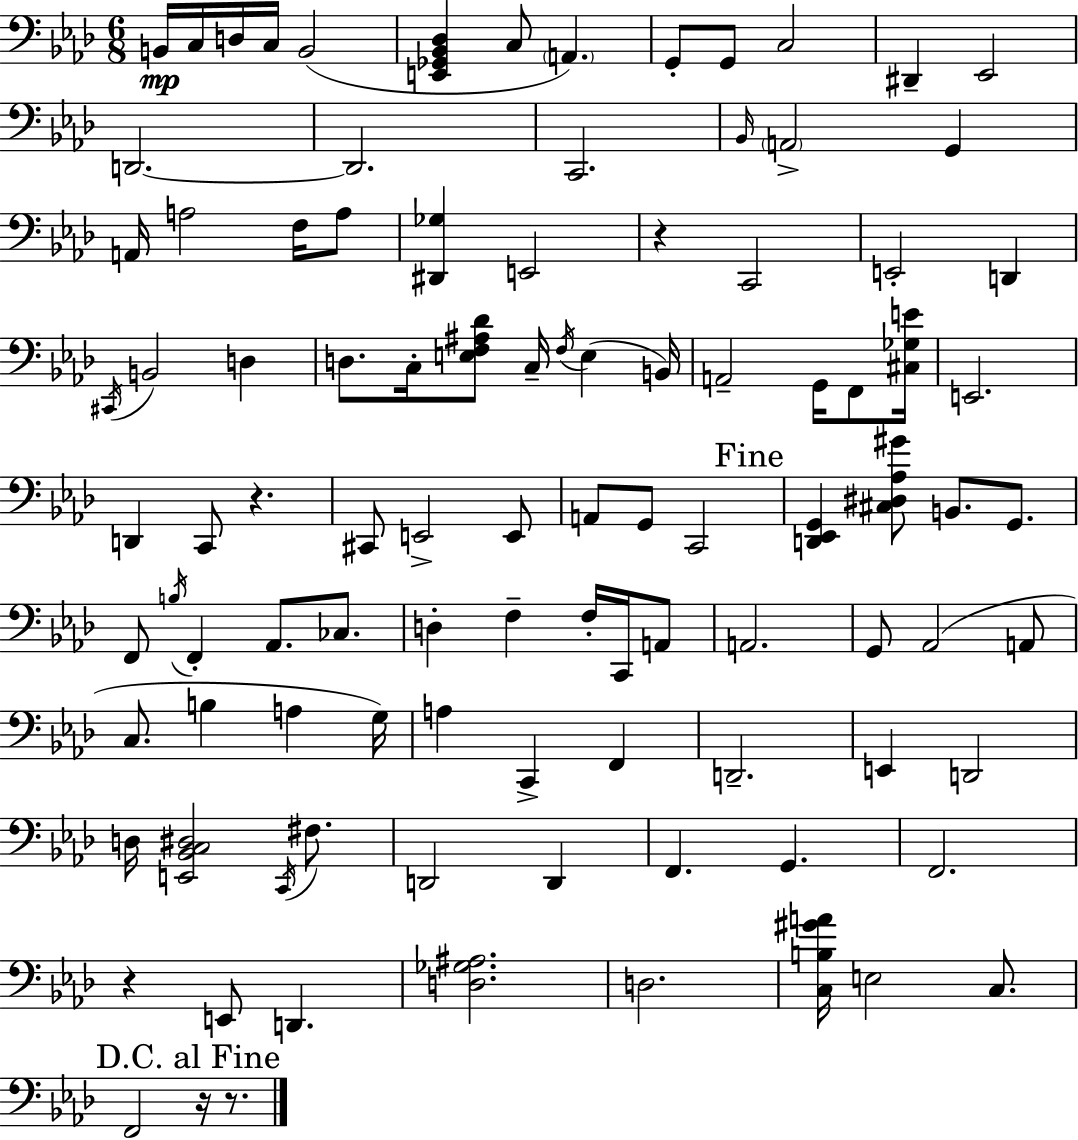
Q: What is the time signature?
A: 6/8